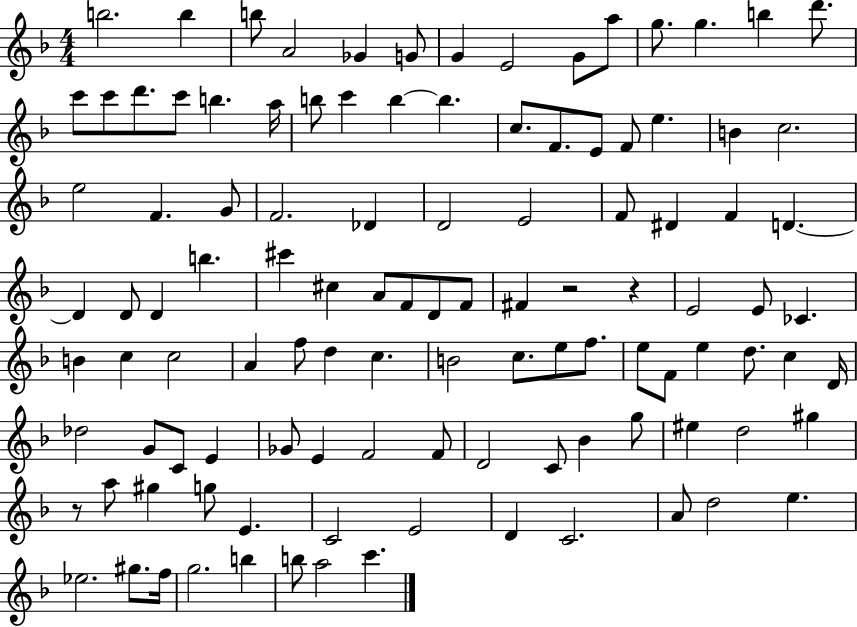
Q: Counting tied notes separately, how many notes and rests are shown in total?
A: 110